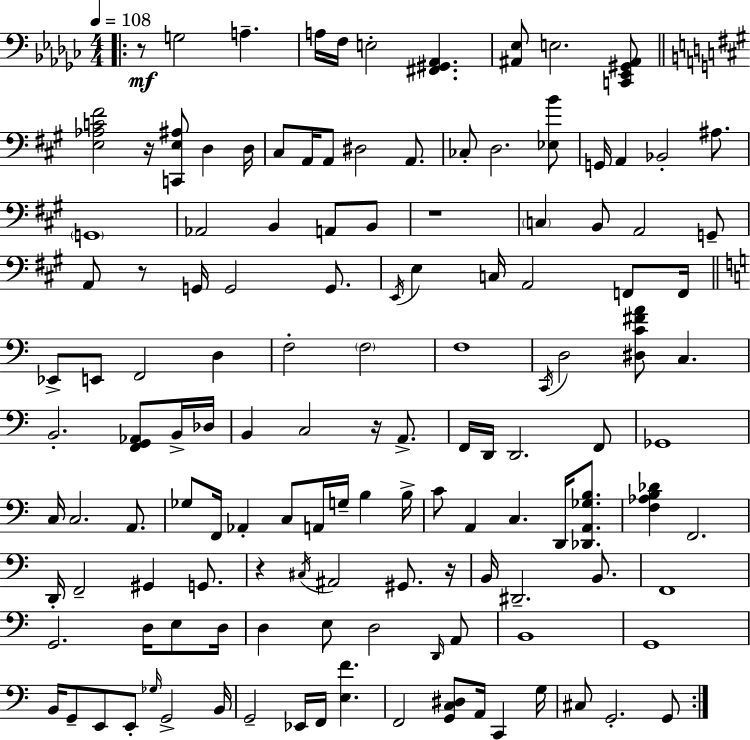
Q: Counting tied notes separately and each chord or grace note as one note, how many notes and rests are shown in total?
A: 133